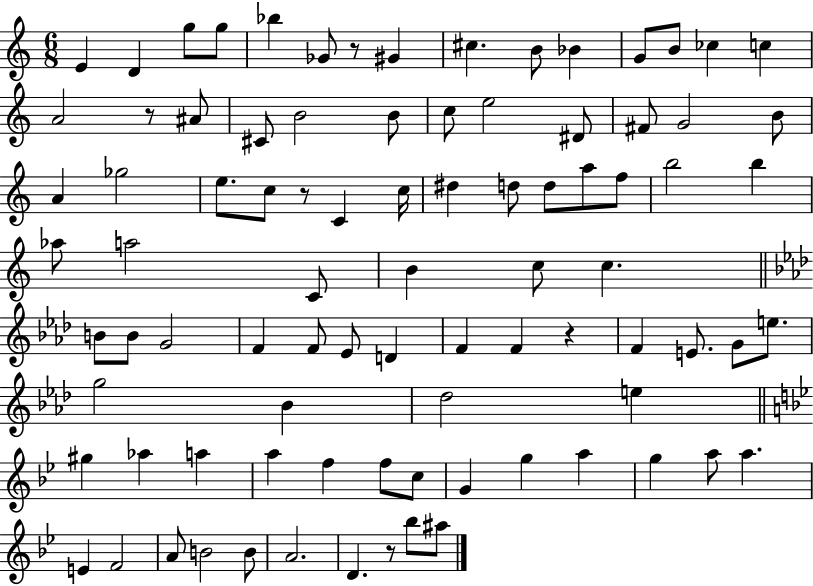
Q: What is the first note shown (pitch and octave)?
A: E4